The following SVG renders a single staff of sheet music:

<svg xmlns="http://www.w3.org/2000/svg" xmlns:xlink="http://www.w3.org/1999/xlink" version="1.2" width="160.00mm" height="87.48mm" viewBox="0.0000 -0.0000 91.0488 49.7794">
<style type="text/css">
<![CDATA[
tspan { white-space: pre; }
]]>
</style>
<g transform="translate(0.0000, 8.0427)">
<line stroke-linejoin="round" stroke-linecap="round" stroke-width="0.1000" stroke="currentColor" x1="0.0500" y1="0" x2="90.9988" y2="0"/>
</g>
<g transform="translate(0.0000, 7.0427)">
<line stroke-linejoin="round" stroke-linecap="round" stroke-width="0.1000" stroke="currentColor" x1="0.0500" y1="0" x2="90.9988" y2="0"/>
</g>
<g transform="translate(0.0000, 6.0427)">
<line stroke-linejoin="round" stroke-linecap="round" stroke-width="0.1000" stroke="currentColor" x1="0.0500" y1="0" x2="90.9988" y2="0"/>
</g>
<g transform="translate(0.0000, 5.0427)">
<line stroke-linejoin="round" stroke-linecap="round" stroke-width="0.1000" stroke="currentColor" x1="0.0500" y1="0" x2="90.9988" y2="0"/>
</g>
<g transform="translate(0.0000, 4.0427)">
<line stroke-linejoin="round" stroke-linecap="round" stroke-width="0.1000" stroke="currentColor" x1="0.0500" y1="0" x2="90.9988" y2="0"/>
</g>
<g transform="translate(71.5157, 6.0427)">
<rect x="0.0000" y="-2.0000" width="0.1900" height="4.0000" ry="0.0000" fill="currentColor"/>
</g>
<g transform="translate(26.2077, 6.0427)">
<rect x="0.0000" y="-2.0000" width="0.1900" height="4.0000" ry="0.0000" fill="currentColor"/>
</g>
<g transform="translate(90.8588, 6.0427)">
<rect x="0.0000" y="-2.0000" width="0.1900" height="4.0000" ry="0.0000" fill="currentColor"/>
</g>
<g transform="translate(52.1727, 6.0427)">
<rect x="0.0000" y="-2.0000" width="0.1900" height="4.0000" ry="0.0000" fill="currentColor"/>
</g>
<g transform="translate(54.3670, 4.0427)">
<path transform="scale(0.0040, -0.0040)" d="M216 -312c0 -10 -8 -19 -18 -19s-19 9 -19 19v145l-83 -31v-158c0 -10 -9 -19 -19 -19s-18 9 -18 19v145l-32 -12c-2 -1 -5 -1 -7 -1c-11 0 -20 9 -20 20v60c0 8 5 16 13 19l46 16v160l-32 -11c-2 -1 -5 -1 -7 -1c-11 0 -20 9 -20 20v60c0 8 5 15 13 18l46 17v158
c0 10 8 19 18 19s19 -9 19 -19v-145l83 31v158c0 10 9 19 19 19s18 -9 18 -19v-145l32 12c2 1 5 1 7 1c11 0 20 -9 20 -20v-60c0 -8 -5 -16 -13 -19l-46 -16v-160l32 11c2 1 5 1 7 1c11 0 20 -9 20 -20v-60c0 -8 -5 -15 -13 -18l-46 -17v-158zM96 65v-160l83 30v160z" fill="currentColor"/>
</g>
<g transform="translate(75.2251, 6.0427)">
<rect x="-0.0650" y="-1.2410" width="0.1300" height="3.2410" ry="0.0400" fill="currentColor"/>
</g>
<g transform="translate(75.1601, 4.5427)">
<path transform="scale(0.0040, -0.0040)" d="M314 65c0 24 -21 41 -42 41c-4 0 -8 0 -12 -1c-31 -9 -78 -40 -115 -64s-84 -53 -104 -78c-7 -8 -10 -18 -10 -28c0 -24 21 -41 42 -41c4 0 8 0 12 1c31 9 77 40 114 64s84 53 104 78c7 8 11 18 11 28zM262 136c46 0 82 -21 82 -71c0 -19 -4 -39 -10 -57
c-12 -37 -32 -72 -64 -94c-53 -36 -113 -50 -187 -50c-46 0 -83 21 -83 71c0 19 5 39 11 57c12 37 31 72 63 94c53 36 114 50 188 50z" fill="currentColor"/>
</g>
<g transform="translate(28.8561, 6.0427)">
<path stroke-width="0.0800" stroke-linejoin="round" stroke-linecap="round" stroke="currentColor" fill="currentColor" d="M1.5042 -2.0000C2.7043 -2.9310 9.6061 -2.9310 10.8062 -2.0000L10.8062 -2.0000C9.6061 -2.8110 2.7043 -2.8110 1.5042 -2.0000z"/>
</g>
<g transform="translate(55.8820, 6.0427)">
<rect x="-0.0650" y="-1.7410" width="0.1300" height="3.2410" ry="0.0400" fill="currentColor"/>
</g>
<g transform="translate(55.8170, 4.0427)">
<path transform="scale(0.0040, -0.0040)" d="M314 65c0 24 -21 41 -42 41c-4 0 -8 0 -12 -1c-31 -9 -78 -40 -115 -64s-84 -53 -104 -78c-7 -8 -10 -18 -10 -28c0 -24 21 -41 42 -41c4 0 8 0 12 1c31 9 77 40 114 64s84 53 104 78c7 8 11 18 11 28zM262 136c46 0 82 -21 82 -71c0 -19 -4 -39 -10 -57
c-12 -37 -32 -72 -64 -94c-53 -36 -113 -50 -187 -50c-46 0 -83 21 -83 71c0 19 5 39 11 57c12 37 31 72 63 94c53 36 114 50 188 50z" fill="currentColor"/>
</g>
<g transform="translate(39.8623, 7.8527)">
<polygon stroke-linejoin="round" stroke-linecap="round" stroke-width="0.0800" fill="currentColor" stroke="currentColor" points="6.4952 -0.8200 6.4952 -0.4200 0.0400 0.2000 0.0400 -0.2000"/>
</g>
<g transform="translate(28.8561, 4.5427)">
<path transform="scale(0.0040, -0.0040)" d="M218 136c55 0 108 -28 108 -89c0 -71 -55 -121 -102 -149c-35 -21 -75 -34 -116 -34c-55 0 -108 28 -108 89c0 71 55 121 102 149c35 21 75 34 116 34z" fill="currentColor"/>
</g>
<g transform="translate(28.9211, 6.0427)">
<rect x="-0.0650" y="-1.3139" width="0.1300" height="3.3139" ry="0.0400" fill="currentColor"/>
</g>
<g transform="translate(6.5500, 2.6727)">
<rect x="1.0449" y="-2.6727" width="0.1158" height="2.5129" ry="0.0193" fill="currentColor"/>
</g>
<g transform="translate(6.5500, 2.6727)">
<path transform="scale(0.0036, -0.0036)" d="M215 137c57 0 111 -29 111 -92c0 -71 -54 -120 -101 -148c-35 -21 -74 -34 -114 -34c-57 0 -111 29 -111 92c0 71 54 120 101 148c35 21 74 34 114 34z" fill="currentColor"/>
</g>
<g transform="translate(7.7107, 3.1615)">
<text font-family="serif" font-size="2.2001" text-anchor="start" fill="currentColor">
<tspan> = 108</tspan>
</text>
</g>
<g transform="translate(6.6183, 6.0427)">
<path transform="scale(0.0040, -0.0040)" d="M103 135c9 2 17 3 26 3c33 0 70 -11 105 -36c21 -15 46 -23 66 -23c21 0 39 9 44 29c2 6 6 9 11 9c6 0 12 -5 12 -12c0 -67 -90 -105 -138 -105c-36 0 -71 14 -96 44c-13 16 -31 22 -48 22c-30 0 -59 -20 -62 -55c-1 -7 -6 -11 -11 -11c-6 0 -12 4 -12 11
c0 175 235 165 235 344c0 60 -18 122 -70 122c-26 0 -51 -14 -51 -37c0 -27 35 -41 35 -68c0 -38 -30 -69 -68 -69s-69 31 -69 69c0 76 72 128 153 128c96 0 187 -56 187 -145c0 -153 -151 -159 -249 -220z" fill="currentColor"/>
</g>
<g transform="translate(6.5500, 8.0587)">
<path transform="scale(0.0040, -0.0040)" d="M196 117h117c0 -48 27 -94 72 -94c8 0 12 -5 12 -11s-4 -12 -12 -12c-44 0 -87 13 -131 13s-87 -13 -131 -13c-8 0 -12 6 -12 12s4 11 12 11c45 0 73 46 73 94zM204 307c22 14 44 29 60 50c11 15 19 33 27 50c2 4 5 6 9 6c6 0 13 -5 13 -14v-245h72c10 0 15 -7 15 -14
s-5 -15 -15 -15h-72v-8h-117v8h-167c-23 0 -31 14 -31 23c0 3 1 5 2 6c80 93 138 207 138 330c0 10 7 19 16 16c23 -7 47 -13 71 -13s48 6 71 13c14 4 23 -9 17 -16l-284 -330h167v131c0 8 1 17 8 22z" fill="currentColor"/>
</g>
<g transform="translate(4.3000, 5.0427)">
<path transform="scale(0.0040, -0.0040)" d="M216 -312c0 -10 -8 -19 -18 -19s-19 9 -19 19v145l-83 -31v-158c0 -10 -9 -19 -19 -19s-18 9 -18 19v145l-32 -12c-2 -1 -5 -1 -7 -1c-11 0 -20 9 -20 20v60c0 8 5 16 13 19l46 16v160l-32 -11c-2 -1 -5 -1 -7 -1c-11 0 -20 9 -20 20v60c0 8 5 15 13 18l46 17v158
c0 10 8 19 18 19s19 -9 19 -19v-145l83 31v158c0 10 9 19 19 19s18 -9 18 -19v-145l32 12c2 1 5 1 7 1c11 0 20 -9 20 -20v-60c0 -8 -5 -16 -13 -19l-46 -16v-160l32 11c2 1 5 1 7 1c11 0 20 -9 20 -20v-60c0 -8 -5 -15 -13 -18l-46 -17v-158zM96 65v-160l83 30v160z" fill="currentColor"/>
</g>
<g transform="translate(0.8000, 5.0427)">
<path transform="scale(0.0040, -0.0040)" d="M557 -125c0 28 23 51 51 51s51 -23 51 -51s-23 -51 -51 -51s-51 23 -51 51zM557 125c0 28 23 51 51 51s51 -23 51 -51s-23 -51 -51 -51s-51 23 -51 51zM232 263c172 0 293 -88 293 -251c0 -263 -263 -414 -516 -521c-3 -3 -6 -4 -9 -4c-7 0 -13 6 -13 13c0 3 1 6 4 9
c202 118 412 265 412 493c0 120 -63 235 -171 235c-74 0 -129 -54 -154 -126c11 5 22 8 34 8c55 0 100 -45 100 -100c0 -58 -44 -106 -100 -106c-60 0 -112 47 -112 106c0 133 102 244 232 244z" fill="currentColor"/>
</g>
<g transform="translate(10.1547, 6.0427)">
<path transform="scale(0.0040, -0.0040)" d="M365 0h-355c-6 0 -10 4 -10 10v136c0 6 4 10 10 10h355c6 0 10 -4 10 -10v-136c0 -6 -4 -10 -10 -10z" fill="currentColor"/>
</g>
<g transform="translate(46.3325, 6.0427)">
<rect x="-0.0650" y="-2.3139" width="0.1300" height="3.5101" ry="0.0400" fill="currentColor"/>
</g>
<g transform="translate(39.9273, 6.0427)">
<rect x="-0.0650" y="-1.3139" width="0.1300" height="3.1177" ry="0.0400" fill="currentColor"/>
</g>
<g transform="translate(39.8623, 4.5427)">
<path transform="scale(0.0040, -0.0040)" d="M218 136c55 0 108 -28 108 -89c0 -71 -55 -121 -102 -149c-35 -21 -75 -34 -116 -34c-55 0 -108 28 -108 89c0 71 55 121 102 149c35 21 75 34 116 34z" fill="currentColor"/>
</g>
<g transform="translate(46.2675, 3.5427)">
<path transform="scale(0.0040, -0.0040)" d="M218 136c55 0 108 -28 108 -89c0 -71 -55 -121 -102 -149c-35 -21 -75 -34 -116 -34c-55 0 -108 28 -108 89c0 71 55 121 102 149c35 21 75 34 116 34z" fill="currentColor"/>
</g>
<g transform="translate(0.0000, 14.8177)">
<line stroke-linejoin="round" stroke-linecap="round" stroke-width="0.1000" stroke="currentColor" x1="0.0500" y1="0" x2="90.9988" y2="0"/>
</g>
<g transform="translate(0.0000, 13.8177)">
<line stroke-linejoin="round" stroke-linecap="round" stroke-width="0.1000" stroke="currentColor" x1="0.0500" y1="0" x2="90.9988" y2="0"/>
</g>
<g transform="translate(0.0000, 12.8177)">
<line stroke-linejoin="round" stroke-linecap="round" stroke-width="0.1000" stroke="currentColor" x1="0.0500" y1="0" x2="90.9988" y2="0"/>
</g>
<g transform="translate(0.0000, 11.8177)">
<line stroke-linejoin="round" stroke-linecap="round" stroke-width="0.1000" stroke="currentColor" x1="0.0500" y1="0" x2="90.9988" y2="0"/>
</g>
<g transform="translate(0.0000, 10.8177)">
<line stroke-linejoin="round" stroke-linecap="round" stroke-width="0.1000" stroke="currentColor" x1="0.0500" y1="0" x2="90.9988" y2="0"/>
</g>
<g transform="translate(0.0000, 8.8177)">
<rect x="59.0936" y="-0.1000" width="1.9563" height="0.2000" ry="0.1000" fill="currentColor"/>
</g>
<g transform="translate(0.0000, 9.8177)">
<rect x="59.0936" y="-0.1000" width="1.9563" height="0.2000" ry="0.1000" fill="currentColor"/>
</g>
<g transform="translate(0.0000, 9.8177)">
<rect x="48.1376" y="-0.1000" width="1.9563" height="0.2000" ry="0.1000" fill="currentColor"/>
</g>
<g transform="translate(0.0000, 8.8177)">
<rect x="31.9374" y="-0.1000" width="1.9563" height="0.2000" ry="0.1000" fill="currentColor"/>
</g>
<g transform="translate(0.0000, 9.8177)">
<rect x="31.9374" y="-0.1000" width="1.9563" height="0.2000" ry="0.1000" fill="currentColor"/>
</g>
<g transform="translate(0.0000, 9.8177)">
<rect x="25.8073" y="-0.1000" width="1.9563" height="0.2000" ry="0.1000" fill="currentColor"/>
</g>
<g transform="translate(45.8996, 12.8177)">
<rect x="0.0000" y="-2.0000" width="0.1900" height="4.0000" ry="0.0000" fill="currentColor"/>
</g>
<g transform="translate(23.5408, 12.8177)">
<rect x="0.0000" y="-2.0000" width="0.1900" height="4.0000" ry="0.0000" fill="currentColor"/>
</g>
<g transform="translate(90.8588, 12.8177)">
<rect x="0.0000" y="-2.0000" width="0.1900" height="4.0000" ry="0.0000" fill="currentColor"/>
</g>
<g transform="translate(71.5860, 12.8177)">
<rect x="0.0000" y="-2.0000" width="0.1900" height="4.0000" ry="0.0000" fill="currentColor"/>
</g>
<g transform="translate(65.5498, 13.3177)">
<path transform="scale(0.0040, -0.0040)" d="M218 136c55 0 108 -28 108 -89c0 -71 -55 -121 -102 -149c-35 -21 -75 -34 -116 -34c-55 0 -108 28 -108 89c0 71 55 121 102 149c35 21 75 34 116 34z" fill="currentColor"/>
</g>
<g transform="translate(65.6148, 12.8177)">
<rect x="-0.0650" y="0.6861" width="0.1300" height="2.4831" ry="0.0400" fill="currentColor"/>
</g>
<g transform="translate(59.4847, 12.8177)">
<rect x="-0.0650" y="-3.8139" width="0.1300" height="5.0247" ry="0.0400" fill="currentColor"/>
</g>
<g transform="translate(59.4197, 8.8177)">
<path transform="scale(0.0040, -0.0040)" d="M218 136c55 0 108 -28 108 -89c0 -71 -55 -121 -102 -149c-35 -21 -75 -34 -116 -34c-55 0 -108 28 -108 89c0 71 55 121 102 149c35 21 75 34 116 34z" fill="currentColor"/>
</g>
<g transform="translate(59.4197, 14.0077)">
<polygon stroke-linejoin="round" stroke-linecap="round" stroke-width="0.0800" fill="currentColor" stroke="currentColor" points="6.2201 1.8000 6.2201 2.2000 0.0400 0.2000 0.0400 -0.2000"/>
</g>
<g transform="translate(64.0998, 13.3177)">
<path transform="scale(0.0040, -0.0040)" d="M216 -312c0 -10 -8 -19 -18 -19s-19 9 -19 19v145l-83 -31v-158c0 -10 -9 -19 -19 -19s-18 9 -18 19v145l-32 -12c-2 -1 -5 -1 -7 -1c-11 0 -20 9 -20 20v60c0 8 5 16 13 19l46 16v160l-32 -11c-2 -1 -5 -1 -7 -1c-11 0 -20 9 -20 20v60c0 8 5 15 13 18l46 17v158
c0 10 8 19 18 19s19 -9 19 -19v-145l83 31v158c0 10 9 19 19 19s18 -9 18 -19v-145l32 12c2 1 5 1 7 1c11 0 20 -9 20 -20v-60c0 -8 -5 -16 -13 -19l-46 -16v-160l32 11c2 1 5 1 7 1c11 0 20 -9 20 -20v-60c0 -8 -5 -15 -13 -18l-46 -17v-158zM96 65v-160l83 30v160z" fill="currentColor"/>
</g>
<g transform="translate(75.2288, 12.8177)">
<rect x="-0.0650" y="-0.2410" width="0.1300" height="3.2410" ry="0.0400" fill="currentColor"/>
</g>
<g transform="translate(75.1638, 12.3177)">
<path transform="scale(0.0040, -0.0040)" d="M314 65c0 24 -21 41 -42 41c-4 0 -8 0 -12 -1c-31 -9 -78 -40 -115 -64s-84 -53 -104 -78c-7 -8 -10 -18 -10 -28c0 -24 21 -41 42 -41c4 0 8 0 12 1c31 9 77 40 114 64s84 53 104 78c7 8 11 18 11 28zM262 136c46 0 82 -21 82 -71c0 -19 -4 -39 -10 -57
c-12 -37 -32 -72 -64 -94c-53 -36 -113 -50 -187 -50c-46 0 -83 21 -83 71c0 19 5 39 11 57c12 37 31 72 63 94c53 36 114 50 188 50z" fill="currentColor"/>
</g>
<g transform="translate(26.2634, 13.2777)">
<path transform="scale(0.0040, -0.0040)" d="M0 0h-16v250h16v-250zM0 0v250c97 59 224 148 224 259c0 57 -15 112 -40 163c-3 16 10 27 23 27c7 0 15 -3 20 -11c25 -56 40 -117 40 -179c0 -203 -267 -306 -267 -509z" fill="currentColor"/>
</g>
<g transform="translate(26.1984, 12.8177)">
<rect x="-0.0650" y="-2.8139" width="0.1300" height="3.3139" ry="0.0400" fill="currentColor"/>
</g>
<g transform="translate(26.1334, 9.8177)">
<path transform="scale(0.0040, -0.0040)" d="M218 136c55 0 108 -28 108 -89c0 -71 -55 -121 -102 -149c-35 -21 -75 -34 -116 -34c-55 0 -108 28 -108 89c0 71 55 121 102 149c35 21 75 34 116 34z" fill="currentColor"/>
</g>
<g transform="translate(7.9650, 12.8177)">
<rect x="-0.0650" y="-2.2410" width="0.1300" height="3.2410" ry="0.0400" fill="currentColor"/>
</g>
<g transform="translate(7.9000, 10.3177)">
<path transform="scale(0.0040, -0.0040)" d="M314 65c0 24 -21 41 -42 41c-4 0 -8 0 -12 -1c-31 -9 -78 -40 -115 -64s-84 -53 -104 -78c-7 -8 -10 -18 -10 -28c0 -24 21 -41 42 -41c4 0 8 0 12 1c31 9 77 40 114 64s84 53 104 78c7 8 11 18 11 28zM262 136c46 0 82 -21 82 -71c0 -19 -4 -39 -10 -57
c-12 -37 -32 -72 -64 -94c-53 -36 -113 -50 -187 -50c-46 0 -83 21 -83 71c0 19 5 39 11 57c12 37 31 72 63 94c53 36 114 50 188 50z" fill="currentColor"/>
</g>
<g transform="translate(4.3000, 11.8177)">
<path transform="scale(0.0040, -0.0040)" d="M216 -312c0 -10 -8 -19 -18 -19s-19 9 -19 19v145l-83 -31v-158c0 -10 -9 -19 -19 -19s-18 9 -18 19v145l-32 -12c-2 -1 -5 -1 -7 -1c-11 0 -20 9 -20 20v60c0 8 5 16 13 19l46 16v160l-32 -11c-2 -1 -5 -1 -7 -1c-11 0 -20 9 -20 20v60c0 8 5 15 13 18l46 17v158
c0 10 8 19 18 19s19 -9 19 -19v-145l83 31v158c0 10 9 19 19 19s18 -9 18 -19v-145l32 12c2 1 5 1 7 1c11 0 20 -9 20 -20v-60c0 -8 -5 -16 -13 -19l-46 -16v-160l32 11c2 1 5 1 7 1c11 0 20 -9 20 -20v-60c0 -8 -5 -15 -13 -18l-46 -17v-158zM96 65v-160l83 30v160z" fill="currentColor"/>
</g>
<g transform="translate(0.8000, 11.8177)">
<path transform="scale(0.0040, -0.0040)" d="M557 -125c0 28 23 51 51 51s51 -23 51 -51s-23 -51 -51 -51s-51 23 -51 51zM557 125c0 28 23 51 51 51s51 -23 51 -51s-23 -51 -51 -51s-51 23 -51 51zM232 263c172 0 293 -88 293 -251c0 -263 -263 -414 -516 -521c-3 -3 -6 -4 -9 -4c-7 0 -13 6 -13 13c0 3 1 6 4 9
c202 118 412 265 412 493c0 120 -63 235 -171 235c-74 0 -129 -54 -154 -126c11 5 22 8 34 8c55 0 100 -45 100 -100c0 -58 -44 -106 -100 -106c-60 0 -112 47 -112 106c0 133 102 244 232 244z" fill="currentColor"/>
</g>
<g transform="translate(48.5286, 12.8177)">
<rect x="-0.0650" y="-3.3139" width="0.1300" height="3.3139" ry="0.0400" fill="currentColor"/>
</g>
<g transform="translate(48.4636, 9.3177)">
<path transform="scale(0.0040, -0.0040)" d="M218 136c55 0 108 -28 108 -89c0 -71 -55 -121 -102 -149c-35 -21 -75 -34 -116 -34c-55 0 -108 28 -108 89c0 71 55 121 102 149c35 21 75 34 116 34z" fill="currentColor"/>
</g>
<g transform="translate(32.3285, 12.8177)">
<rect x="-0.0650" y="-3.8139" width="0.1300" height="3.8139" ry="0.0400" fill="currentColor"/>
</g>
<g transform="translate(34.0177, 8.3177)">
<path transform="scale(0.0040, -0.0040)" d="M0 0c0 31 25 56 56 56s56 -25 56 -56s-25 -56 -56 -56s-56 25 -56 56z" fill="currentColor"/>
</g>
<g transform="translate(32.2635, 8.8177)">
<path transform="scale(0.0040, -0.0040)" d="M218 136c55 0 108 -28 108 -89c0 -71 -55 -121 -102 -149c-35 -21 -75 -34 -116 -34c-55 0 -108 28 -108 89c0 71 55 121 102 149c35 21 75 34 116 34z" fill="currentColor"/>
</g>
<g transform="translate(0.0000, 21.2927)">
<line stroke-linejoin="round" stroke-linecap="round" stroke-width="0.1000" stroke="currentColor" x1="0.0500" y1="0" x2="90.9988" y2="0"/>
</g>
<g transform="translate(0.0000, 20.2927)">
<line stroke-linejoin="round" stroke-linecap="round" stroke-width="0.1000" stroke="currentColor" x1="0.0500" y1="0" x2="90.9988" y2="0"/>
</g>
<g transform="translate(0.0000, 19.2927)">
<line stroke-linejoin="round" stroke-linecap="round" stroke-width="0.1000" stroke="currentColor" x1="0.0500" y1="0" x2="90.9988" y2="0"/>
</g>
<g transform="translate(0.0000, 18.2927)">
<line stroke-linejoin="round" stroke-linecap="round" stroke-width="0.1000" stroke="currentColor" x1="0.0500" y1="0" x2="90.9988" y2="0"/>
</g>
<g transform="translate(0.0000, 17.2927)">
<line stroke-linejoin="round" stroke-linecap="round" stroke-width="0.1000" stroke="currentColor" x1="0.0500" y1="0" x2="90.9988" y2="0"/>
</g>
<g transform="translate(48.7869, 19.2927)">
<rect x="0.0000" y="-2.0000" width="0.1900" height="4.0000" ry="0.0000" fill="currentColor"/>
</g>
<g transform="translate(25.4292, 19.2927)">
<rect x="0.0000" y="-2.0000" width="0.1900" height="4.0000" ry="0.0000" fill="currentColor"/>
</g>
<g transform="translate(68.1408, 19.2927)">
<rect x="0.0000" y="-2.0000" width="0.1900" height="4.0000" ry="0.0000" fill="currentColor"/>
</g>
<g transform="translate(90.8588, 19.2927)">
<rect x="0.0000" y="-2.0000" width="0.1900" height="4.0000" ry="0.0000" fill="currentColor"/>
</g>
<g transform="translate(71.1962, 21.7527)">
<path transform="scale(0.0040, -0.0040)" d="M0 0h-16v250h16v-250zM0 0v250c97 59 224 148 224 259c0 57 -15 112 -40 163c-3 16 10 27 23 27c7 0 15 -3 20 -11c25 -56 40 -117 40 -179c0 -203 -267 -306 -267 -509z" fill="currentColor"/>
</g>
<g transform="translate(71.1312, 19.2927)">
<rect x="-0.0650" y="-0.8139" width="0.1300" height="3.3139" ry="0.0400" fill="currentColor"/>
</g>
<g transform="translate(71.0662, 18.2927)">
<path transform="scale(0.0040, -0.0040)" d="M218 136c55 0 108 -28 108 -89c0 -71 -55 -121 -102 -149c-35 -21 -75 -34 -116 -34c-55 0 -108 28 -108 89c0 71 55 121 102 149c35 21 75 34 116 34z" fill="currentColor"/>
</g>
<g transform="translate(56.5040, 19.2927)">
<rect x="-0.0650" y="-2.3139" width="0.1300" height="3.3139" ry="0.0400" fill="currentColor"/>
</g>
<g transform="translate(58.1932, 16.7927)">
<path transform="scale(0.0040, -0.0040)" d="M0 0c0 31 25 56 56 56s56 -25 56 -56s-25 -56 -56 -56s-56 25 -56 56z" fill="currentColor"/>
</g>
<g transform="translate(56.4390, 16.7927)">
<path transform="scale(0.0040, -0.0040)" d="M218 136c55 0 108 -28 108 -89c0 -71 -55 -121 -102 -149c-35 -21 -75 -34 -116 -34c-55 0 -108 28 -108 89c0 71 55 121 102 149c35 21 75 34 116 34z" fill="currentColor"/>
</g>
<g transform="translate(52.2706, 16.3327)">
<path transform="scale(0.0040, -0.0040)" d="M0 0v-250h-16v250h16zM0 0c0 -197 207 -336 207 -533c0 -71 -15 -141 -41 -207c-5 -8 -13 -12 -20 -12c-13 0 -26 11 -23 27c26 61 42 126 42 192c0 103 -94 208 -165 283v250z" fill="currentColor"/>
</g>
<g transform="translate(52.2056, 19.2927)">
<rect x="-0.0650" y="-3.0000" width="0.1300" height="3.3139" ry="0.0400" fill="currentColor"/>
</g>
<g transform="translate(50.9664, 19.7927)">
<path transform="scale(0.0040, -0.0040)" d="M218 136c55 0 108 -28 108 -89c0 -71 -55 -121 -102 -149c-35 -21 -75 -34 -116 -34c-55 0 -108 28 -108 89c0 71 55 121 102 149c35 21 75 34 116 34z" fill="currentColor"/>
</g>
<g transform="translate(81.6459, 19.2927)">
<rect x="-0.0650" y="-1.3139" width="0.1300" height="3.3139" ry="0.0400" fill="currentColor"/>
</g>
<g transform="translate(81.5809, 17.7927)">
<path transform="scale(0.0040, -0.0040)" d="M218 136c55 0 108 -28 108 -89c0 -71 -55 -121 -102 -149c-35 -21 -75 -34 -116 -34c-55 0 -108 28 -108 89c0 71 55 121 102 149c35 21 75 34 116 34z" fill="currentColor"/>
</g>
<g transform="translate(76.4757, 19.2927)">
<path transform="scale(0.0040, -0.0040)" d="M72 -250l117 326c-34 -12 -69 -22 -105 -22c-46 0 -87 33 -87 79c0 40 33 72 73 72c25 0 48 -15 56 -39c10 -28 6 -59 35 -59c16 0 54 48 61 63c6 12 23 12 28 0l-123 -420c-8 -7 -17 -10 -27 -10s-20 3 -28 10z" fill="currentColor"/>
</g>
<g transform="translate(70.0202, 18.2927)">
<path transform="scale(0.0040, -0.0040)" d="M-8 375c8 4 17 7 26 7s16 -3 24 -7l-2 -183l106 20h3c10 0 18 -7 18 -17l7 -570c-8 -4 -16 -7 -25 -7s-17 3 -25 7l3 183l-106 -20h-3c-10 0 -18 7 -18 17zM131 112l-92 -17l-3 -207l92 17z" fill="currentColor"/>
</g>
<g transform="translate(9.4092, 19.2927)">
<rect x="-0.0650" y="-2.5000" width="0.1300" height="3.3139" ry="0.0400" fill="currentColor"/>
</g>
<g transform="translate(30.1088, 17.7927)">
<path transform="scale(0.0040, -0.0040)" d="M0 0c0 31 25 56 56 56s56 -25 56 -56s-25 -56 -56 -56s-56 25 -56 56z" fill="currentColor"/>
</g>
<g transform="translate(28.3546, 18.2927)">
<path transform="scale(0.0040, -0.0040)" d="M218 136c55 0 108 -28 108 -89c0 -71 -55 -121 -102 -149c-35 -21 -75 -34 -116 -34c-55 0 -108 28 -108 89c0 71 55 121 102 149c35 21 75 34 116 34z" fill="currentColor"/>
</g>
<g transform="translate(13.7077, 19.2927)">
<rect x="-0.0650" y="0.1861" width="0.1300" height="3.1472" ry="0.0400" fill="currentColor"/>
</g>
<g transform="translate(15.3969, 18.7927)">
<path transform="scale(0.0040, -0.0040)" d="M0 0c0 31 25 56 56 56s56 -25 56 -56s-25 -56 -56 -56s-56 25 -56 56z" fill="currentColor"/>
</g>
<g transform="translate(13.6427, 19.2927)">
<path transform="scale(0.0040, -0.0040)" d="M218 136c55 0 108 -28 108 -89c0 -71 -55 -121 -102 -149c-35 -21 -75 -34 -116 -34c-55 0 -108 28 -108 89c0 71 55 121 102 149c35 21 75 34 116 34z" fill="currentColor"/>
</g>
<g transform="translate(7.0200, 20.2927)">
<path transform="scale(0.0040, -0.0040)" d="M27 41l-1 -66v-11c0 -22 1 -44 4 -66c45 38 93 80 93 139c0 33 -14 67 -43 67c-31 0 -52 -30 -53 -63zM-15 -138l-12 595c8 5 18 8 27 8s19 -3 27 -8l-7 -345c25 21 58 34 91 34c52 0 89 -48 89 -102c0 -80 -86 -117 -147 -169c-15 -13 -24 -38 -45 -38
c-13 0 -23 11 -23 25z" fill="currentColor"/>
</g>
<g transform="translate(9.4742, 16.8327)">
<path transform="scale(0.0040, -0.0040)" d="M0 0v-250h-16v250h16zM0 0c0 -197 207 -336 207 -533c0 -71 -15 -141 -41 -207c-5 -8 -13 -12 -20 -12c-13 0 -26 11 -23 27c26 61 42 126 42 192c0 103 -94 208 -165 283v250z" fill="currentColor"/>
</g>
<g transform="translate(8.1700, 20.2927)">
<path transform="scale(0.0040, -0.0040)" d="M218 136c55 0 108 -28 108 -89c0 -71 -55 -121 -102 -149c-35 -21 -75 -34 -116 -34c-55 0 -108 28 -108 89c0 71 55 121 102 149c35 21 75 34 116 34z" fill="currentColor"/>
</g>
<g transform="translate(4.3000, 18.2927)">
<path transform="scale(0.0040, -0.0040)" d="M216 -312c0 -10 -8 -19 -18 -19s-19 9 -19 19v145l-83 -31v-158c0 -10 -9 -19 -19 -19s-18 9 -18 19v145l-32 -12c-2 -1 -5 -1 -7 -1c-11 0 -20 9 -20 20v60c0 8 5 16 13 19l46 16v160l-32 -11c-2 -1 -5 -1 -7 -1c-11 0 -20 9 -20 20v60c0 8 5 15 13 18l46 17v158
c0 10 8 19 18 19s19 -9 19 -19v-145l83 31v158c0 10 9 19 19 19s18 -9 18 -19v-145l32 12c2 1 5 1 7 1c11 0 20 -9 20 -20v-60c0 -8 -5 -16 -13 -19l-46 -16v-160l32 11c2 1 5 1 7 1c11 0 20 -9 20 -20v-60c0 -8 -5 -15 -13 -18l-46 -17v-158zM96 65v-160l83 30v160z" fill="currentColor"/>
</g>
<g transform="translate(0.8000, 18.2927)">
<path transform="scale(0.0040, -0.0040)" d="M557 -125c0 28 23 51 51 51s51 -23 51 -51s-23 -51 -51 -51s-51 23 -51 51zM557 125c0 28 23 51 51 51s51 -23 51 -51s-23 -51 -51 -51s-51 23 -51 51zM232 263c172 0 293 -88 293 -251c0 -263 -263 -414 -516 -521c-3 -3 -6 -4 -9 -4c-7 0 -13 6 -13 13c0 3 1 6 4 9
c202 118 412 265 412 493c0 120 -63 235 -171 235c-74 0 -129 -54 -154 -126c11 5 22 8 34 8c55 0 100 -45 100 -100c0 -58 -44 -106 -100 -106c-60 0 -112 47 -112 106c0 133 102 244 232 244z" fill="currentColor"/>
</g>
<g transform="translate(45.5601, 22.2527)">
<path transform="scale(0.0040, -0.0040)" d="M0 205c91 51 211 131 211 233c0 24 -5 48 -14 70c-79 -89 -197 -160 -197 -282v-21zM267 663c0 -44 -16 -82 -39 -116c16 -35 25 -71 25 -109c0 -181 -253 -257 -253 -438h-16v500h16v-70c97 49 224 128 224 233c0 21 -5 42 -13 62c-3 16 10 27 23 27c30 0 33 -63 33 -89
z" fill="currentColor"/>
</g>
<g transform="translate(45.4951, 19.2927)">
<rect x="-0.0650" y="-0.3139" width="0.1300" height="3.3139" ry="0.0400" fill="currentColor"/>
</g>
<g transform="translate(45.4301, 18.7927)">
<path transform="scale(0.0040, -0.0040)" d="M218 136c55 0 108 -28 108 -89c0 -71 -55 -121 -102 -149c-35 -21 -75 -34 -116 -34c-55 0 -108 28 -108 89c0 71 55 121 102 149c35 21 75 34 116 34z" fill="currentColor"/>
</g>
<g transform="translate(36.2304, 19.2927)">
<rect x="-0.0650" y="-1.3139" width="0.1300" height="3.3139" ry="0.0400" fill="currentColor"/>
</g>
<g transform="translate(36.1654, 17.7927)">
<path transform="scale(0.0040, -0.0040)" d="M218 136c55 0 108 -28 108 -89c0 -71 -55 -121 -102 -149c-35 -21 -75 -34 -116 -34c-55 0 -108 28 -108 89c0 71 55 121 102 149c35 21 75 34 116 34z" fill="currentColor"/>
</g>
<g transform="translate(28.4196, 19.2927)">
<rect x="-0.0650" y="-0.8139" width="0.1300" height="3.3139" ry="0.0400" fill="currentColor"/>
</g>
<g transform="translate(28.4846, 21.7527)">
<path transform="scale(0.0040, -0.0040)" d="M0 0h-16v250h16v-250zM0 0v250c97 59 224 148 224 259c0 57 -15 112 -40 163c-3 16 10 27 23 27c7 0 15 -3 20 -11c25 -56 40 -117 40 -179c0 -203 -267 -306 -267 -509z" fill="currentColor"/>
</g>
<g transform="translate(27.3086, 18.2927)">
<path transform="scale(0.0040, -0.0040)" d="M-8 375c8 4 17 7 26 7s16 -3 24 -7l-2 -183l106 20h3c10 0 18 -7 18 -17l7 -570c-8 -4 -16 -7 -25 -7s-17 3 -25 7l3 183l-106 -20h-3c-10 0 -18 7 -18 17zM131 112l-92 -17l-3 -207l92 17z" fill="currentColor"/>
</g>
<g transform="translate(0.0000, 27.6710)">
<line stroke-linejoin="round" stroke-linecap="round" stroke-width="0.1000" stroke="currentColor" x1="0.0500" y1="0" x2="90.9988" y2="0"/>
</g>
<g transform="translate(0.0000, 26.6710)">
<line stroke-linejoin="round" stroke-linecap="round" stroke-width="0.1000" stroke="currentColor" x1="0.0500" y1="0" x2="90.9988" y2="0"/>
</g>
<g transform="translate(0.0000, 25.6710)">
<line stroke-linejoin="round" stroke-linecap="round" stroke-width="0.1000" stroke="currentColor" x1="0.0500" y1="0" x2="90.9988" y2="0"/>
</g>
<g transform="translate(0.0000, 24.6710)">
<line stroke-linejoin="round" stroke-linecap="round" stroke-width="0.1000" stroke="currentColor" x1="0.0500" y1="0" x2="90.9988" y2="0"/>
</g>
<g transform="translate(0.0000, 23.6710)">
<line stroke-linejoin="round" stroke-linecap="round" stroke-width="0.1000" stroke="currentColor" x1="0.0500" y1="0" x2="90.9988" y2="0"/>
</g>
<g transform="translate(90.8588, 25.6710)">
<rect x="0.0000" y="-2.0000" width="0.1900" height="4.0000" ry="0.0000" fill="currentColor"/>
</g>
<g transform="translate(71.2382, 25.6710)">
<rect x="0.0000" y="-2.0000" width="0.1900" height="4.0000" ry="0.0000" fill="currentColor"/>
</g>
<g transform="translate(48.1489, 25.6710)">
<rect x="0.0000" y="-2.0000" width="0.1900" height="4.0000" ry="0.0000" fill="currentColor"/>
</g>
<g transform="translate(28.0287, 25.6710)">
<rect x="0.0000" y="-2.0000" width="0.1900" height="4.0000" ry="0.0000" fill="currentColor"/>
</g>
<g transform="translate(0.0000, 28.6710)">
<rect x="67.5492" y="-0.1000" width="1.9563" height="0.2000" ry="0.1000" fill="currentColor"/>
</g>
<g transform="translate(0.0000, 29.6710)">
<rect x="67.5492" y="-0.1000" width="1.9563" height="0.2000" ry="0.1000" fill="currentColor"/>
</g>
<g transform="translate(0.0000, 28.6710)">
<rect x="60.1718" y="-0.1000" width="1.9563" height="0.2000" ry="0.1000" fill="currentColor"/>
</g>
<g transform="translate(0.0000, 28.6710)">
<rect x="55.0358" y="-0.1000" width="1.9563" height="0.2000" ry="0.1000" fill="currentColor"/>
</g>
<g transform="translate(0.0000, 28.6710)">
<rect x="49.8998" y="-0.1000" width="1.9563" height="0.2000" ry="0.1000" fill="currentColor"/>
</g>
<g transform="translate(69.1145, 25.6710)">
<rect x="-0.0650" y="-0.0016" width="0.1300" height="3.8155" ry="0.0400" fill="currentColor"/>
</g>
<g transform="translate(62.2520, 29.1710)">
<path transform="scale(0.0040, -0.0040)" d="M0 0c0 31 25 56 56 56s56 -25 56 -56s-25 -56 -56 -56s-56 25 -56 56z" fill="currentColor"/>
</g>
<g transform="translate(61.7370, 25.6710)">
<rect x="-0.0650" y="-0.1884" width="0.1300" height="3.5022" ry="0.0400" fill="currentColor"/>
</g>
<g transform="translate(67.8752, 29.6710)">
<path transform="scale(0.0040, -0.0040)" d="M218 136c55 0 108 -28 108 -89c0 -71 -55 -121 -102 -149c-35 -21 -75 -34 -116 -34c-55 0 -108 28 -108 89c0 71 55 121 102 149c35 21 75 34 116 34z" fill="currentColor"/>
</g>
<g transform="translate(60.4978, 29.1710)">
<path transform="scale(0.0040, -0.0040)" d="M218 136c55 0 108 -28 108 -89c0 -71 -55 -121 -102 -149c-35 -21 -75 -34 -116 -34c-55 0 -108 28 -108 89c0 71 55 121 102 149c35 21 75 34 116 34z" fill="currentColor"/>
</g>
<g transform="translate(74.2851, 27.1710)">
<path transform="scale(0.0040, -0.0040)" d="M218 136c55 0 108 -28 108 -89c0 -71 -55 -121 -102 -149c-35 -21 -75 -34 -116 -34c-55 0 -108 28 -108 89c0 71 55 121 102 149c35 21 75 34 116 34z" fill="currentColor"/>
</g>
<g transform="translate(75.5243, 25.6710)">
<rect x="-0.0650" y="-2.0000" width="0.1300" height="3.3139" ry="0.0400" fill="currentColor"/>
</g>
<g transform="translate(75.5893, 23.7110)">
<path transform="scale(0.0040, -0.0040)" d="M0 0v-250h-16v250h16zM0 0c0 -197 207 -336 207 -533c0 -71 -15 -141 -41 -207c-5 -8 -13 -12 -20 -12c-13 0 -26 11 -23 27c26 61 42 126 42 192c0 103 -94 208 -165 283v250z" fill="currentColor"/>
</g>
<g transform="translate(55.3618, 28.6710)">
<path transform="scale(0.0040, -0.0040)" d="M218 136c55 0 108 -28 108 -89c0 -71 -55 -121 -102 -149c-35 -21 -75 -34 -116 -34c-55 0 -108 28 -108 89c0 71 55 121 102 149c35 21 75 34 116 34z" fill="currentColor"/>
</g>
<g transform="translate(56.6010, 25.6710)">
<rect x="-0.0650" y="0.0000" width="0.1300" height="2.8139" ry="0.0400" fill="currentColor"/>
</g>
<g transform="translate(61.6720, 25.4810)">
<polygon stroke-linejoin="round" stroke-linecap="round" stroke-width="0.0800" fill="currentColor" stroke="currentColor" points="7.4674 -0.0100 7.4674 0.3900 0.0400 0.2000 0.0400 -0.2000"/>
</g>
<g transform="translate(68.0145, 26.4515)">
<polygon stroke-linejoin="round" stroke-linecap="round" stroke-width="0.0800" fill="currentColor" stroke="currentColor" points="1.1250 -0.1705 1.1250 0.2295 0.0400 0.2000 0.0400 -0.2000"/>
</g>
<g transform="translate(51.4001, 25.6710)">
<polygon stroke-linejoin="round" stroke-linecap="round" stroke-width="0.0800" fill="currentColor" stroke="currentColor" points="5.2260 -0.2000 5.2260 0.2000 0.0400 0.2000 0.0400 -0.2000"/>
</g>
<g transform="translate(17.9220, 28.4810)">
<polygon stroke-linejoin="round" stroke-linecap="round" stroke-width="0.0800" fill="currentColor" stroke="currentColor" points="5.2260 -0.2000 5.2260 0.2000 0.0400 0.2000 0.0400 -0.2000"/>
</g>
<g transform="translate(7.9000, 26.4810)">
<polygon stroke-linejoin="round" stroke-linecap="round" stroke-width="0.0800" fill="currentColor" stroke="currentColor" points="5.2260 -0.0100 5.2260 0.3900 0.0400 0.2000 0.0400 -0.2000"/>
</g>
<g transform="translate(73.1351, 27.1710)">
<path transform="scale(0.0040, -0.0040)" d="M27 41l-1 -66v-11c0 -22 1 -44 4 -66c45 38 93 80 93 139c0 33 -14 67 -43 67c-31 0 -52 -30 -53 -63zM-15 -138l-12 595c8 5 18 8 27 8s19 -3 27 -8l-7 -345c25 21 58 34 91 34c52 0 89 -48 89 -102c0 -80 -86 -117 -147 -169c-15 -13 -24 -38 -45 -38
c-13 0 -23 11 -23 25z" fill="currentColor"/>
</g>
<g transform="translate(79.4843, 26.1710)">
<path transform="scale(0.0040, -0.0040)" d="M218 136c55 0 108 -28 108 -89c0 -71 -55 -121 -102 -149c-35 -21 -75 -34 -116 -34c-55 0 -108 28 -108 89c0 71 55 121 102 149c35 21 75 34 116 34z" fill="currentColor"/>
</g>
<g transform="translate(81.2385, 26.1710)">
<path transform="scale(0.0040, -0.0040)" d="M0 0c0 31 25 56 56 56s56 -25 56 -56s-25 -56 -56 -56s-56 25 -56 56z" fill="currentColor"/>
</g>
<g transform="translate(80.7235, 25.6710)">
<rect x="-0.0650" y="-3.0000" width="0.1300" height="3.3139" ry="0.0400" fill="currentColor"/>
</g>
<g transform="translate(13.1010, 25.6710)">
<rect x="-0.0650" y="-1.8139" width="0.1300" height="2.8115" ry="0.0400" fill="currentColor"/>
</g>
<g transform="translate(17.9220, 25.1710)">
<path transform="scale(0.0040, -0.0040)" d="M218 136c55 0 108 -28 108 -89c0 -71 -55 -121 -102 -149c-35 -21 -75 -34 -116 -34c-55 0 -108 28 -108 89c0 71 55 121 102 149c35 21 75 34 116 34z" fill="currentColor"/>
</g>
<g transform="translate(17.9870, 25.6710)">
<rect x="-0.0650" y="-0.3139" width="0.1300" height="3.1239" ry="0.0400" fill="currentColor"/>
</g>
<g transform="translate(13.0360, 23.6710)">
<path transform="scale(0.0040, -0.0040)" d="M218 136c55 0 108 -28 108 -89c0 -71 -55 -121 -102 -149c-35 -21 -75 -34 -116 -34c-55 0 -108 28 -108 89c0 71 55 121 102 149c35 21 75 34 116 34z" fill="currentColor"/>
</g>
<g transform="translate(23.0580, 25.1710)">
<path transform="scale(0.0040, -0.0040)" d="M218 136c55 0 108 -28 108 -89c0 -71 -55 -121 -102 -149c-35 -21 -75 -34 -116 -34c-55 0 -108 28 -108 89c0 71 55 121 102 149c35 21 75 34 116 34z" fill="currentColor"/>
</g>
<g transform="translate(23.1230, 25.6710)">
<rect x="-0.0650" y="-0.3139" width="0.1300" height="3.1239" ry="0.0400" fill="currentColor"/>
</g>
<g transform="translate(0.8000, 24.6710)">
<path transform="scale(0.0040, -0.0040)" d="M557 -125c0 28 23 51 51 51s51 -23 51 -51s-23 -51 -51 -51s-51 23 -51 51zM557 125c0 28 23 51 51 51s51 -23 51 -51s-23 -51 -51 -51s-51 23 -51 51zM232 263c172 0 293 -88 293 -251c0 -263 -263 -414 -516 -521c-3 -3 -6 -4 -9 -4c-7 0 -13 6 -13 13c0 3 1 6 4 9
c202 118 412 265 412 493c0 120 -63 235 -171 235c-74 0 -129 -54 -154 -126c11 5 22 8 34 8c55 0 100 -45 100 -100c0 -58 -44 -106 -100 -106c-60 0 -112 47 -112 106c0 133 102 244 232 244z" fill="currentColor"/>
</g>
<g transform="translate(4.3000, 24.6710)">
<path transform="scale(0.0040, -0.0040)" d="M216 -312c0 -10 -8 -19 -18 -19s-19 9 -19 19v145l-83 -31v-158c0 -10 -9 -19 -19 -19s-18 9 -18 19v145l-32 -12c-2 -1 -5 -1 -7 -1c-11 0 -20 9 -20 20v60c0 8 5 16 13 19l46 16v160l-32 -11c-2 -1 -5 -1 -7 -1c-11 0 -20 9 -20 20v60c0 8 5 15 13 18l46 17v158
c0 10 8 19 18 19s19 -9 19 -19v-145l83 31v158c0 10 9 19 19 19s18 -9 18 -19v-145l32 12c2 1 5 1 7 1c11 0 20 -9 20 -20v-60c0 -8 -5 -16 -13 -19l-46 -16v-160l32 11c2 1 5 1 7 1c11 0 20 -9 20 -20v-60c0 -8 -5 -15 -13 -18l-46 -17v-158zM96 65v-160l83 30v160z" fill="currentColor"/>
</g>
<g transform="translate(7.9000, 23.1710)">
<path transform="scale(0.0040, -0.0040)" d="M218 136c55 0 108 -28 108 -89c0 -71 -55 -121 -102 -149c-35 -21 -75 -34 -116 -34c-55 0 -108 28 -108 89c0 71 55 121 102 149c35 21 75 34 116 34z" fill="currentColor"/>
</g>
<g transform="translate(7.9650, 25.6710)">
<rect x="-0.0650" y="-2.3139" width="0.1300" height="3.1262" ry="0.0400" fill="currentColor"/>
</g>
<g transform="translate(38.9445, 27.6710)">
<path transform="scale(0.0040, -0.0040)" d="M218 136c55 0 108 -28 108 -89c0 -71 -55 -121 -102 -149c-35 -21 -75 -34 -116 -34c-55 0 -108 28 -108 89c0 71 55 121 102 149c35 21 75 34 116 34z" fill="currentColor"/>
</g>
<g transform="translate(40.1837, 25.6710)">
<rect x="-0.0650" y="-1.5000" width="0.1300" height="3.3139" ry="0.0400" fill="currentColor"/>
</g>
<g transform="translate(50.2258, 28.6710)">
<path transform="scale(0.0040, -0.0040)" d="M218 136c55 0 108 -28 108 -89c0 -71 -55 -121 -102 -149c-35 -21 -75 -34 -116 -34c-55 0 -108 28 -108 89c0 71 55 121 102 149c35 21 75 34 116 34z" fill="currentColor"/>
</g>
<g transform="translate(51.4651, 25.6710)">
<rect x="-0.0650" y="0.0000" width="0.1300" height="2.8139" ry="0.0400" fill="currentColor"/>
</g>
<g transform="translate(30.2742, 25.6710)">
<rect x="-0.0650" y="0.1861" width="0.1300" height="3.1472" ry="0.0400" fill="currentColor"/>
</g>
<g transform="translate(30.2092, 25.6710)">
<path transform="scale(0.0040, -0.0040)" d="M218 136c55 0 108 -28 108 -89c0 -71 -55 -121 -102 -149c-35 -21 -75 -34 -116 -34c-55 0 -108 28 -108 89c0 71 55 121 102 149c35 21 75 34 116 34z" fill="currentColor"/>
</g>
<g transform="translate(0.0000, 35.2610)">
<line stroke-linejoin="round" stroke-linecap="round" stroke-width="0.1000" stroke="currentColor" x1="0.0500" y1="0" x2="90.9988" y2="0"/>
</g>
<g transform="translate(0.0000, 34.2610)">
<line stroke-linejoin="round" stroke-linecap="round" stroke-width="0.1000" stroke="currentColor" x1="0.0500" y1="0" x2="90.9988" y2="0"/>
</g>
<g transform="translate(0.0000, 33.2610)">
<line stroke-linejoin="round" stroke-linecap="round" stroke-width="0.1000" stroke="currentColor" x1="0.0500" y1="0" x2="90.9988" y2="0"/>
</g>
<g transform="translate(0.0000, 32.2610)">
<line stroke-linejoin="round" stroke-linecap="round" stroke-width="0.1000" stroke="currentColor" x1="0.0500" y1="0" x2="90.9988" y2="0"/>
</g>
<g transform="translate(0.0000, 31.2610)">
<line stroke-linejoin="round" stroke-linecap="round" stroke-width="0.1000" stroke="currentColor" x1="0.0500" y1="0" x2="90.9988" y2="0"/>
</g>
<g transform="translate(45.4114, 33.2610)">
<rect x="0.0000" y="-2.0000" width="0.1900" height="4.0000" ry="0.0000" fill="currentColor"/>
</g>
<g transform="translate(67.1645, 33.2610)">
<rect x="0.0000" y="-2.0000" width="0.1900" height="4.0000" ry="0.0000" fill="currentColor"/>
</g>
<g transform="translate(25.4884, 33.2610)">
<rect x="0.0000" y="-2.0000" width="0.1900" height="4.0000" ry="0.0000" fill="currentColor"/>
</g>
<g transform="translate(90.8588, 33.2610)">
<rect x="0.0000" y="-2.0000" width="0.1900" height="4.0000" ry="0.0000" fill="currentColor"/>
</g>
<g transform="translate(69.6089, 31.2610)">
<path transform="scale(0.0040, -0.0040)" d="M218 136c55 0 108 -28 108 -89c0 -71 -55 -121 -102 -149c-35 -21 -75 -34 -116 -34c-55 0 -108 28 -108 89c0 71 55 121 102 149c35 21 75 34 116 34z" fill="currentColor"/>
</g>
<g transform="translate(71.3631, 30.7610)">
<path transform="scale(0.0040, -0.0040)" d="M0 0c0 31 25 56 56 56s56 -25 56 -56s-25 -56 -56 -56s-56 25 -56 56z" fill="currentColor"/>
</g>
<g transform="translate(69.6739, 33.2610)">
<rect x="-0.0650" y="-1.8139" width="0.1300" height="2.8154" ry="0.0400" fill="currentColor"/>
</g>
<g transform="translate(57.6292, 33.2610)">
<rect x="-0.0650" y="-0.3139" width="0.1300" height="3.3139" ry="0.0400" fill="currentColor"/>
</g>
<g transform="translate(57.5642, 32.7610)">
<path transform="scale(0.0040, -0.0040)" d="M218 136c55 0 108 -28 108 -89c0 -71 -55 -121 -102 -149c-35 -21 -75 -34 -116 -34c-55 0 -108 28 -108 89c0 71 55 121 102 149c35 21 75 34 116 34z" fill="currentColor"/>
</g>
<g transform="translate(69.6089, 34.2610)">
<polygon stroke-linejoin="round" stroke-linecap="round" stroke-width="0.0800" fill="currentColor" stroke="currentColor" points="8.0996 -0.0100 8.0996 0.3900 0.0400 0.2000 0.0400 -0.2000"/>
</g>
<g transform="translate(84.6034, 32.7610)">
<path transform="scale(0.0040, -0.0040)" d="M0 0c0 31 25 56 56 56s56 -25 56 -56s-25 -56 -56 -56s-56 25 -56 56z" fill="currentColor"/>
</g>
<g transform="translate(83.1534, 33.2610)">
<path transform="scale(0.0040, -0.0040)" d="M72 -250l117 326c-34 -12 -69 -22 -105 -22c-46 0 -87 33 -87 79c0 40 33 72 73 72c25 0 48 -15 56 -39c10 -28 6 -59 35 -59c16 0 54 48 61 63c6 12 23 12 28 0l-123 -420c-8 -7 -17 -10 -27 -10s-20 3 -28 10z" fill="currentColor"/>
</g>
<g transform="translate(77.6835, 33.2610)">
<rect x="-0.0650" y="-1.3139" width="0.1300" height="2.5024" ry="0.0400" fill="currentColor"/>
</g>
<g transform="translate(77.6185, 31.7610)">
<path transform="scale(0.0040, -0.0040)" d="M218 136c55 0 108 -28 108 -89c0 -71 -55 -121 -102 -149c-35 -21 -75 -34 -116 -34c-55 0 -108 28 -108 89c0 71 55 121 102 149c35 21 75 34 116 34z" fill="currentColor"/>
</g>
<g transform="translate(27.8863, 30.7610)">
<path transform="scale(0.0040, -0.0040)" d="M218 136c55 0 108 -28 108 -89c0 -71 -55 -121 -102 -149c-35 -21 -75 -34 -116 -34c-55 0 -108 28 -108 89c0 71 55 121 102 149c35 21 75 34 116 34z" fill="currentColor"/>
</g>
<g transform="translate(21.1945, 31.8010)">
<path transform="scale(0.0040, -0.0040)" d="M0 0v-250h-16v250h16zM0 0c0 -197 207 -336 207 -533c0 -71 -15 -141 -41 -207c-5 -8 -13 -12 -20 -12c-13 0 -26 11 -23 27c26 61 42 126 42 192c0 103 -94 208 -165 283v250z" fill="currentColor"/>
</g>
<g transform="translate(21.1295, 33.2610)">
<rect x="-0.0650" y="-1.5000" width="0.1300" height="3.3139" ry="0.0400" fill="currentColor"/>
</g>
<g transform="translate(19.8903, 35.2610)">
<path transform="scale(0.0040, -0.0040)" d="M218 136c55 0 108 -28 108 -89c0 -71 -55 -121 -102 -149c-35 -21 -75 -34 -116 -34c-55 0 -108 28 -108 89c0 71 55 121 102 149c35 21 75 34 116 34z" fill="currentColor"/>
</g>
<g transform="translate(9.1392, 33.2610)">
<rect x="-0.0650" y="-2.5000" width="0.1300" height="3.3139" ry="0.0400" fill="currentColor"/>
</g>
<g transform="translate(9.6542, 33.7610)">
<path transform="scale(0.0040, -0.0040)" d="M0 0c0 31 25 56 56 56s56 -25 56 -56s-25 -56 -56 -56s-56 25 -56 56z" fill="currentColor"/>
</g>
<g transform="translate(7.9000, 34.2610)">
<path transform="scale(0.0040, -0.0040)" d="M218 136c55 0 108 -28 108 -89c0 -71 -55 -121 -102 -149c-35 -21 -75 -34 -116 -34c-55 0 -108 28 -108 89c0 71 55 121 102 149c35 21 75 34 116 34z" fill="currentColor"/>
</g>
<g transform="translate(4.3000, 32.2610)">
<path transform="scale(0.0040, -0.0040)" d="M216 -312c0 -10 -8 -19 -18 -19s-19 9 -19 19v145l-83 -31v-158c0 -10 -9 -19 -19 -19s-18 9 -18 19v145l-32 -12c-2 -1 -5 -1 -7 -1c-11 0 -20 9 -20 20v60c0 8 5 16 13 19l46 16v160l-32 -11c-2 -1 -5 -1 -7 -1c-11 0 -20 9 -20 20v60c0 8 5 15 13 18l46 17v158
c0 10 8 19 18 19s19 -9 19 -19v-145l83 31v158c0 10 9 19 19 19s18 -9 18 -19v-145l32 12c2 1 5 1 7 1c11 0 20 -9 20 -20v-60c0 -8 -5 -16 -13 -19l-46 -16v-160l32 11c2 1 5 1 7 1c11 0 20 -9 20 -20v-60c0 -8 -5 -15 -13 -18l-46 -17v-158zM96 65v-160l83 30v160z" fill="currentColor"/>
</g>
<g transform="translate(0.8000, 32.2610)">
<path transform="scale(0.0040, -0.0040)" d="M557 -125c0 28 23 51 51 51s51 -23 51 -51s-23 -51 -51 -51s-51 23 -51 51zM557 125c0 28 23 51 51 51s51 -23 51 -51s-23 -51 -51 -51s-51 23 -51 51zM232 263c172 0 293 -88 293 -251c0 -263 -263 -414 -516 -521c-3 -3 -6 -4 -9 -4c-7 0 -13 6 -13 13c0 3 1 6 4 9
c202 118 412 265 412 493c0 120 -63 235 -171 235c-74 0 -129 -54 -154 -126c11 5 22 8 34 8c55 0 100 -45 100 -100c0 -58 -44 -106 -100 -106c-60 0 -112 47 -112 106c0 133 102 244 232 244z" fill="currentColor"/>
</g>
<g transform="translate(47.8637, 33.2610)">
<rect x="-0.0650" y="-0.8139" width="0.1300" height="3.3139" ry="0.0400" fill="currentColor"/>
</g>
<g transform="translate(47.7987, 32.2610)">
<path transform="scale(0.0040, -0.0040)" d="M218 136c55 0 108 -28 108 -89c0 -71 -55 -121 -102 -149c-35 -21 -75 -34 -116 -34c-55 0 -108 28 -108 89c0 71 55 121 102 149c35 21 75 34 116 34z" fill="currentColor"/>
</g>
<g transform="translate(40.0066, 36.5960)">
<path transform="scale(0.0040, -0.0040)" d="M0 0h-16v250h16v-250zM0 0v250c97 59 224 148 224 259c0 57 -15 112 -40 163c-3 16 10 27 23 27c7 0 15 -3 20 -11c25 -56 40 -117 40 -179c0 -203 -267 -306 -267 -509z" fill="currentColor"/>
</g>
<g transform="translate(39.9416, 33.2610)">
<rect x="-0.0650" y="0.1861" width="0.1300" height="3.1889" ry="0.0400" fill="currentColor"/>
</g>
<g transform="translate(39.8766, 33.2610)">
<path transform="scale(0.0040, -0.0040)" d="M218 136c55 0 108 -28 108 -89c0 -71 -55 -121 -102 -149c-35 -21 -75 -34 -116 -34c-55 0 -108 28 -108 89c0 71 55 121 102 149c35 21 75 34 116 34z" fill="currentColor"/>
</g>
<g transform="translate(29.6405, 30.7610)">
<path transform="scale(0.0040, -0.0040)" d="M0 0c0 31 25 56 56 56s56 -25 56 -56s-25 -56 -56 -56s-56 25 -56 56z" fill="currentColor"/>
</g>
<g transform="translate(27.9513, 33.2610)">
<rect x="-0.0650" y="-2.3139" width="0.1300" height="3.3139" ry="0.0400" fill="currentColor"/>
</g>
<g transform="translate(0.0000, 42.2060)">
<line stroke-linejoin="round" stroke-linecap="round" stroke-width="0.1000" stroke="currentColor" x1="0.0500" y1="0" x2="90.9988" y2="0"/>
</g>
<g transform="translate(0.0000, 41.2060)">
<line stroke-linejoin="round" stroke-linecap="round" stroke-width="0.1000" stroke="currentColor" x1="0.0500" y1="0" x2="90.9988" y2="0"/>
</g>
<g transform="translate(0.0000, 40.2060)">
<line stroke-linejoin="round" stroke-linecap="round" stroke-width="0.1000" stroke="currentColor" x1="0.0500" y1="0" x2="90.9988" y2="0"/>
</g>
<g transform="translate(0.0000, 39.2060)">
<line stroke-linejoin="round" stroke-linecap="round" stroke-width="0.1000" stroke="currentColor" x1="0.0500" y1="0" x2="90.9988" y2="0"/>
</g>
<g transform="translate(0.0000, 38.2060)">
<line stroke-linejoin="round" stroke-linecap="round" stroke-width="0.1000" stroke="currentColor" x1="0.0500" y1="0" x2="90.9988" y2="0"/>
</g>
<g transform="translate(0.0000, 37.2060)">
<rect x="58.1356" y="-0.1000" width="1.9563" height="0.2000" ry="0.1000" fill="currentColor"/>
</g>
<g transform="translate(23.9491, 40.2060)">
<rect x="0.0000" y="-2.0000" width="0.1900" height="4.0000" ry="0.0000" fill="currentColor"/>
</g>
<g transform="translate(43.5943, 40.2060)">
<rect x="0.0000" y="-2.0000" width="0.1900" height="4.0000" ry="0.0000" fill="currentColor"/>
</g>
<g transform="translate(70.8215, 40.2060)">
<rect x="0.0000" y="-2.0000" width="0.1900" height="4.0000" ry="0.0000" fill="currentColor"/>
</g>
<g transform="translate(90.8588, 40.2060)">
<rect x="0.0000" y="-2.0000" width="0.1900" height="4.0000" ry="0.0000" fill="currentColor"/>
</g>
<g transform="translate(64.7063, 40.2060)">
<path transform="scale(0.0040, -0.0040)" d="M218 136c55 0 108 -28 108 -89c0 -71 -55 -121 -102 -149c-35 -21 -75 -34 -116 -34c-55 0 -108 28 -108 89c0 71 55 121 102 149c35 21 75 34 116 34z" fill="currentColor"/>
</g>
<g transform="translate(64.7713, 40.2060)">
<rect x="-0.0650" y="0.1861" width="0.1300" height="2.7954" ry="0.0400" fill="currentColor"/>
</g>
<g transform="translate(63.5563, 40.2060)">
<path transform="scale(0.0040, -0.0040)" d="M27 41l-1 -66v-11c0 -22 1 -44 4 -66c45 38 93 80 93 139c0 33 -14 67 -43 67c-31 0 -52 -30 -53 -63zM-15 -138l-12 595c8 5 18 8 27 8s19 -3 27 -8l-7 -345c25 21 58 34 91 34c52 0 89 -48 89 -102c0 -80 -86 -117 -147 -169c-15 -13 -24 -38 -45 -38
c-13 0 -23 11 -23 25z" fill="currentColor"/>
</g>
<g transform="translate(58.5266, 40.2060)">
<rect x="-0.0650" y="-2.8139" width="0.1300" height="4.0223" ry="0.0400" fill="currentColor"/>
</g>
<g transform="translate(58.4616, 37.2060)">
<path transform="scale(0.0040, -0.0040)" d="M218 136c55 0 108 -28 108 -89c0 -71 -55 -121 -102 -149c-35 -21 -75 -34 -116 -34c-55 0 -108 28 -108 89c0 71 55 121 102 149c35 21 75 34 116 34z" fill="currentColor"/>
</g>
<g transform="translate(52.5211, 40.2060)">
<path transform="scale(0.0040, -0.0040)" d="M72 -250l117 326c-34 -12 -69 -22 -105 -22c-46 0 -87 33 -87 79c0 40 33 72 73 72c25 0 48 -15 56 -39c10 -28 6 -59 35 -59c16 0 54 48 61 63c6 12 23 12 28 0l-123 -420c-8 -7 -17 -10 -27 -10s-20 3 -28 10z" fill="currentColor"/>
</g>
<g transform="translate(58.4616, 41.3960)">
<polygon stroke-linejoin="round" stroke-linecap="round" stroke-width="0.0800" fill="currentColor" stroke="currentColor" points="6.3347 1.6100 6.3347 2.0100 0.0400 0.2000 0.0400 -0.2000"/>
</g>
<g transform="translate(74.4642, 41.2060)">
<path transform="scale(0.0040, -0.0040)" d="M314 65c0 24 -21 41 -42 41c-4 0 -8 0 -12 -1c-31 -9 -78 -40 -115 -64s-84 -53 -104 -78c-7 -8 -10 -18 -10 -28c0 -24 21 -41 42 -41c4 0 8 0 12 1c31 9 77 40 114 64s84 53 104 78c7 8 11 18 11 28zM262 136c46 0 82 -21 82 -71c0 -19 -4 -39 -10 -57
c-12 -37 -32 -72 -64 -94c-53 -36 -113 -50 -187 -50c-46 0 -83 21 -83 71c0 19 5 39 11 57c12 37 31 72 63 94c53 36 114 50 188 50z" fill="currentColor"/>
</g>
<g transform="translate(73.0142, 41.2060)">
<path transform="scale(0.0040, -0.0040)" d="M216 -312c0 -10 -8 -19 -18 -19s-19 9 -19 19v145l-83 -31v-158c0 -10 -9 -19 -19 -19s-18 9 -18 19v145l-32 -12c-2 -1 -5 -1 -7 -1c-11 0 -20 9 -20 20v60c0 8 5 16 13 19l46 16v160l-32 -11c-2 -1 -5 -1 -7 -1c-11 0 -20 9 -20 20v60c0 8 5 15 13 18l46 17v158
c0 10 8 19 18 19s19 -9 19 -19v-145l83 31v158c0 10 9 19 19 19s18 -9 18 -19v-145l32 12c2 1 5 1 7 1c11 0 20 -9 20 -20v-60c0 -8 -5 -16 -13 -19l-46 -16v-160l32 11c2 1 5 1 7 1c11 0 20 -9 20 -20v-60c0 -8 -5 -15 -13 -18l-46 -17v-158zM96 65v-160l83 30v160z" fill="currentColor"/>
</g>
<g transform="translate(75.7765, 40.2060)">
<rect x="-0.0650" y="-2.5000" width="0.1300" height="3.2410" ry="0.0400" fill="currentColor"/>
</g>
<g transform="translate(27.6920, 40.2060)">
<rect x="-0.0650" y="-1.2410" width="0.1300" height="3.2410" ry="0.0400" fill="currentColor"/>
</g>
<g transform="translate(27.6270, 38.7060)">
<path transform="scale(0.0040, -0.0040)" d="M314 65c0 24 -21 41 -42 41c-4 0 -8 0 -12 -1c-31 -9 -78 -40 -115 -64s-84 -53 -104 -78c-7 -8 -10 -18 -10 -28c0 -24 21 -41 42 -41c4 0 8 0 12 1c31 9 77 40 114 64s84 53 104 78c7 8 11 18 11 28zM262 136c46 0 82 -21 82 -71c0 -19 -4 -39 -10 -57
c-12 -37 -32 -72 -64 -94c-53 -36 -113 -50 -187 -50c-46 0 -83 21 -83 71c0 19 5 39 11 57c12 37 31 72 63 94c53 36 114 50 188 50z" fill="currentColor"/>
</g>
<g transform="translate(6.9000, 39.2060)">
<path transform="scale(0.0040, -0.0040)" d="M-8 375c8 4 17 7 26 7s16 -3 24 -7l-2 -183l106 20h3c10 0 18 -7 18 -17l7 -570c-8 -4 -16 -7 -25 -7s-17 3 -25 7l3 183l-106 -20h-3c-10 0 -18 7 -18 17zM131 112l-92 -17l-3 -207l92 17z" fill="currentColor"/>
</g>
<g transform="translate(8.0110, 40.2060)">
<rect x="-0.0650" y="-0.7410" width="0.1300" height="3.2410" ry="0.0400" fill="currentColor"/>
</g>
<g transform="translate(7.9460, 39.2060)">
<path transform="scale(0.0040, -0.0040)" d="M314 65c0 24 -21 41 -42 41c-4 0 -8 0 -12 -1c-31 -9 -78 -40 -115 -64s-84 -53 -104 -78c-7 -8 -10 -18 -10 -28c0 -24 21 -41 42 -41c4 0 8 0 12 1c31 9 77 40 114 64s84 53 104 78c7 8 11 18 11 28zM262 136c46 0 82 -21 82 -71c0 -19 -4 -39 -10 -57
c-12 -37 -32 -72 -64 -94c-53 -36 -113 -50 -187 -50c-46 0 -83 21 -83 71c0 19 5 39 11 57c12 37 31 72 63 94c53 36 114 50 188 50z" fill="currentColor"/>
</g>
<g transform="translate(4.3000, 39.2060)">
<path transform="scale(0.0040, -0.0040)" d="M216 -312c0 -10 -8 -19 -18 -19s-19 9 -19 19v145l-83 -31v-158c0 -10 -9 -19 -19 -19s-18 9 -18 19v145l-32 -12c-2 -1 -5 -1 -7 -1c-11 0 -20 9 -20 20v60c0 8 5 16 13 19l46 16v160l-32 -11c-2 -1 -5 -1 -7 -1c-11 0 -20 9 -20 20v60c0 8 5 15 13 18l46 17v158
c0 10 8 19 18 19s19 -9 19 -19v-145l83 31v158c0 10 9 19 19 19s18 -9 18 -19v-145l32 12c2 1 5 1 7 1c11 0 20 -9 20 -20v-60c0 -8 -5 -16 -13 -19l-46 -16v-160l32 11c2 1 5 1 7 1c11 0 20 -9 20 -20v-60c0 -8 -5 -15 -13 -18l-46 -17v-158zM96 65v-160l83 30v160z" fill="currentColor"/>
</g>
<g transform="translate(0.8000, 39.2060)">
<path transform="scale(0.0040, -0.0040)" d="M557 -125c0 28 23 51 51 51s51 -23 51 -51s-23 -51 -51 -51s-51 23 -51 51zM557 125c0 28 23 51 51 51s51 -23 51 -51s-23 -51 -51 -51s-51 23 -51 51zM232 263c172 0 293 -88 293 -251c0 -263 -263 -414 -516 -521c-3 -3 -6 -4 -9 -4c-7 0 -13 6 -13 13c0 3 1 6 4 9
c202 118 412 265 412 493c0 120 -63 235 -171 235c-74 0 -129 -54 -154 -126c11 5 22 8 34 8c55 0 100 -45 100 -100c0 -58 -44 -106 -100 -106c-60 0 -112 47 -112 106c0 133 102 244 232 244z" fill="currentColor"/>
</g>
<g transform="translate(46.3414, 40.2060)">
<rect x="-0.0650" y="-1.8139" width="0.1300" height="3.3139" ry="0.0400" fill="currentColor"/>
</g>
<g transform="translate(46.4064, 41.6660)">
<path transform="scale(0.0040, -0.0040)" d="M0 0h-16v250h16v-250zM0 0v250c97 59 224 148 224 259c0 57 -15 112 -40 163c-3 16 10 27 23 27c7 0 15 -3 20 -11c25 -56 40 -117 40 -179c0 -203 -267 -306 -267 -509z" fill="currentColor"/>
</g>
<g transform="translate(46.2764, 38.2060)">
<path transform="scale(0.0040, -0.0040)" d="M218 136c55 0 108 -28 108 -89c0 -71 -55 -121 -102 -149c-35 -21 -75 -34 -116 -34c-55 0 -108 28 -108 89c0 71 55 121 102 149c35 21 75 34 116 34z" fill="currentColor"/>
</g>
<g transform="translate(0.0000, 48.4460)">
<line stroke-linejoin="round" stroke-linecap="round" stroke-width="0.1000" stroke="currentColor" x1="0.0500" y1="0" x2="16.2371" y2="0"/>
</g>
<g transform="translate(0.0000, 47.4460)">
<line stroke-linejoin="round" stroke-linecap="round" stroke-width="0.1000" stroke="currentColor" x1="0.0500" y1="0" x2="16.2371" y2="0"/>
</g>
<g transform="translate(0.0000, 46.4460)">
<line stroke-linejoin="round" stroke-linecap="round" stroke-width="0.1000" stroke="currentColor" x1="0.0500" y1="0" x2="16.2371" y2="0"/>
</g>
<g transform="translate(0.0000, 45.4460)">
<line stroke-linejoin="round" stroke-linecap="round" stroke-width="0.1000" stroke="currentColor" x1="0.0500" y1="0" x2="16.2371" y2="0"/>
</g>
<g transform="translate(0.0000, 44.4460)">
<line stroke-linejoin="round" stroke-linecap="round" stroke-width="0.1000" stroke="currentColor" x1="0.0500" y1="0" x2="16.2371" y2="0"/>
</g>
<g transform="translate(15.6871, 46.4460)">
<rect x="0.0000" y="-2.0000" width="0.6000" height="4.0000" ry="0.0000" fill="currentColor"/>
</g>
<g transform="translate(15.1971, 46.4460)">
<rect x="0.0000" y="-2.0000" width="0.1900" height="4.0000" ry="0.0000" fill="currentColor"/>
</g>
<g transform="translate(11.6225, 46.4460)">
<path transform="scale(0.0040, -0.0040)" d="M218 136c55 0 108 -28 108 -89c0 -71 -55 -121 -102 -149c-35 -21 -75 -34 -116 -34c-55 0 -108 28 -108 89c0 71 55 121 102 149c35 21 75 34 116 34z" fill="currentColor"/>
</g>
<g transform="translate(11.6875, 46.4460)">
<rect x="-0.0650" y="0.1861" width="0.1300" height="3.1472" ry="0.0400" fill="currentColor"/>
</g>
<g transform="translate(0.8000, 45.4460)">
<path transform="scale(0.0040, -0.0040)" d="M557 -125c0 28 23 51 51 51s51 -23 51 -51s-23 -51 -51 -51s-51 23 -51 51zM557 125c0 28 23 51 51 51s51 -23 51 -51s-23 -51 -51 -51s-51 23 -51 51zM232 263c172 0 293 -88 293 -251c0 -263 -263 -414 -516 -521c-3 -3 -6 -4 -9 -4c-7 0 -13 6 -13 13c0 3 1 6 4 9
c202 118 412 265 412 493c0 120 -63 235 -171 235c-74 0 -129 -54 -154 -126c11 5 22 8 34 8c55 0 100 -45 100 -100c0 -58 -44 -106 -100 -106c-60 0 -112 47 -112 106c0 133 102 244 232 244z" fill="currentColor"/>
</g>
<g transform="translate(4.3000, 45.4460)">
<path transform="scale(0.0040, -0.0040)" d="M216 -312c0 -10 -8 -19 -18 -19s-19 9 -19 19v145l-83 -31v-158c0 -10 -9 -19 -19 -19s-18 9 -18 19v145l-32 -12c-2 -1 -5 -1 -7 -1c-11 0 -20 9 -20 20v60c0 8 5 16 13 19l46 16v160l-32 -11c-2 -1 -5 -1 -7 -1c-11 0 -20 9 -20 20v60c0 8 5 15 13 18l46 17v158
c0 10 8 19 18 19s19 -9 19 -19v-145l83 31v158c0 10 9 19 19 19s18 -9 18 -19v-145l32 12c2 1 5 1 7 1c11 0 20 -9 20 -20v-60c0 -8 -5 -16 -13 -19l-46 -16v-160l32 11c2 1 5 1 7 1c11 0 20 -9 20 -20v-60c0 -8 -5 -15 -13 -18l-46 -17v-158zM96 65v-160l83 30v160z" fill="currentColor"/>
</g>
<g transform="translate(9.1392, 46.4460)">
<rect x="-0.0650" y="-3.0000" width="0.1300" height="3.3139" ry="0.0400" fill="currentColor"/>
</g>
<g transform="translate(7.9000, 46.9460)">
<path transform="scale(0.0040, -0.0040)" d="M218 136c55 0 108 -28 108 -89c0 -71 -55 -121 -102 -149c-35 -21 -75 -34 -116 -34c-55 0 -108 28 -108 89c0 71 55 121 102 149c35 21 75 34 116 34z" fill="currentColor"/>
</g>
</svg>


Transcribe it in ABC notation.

X:1
T:
M:2/4
L:1/8
Q:1/4=108
K:G clef=bass
z4 | G,2- G, B, | ^A,4 | G,4 |
B,4 | C E3 | D2 E ^C, | E,4 |
_B,, D,3 | =F,3/2 G,2 E,/2 | C, B,3 | =F, z G,2 |
B, A, E, E, | D,2 G,,2 | E,, E,, D,,3/2 C,,/2 | _A,, C,3 |
B,,3 G,, | B,3 D, | F,2 E,2 | A,3/2 G, z3/2 |
=F,4 | G,4 | A, z C _D, | ^B,,4 |
C,2 D,2 |]